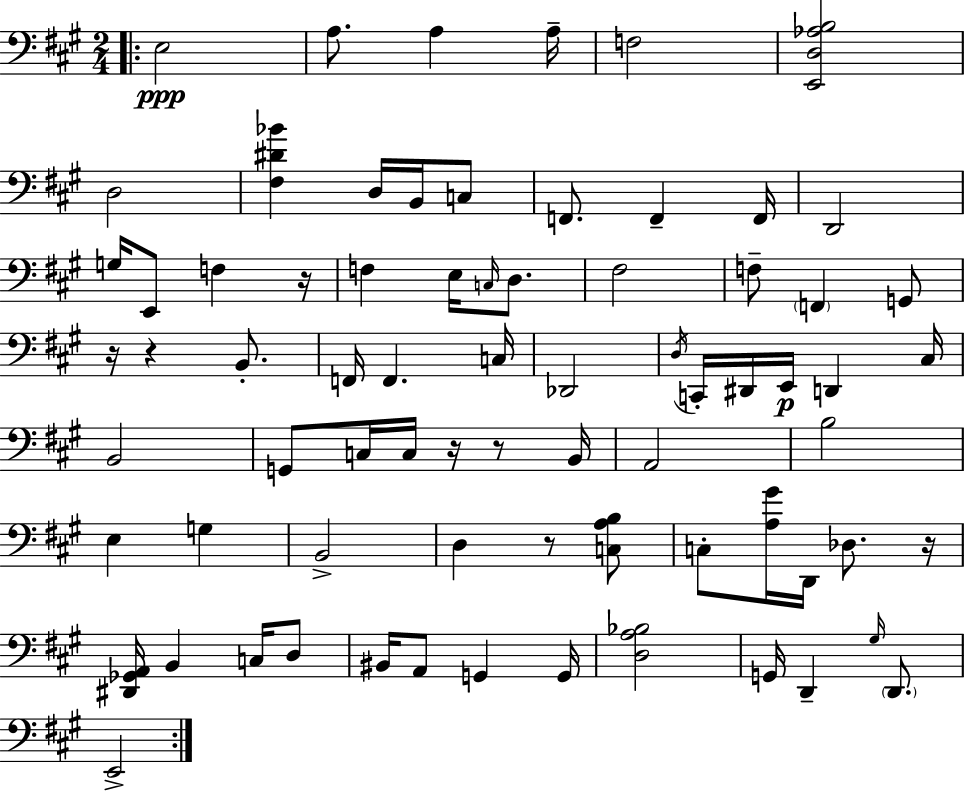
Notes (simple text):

E3/h A3/e. A3/q A3/s F3/h [E2,D3,Ab3,B3]/h D3/h [F#3,D#4,Bb4]/q D3/s B2/s C3/e F2/e. F2/q F2/s D2/h G3/s E2/e F3/q R/s F3/q E3/s {C3/s} D3/e. F#3/h F3/e F2/q G2/e R/s R/q B2/e. F2/s F2/q. C3/s Db2/h {D3/s} C2/s D#2/s E2/s D2/q C#3/s B2/h G2/e C3/s C3/s R/s R/e B2/s A2/h B3/h E3/q G3/q B2/h D3/q R/e [C3,A3,B3]/e C3/e [A3,G#4]/s D2/s Db3/e. R/s [D#2,Gb2,A2]/s B2/q C3/s D3/e B#2/s A2/e G2/q G2/s [D3,A3,Bb3]/h G2/s D2/q {G#3/s} D2/e. E2/h